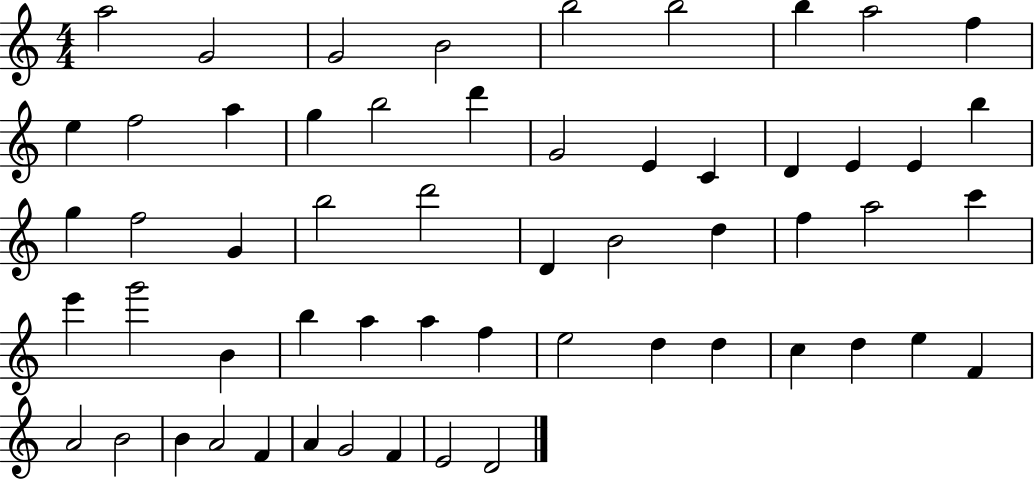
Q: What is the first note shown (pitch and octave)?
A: A5